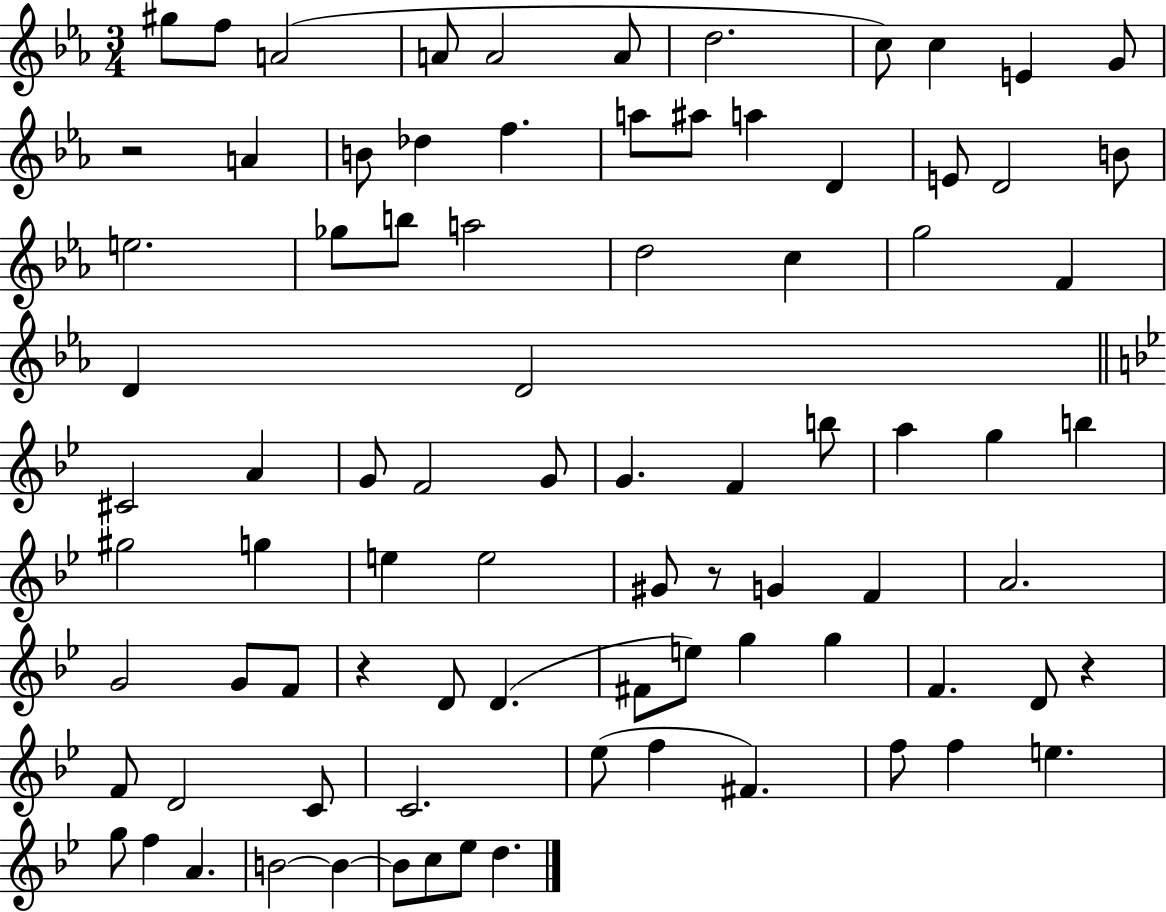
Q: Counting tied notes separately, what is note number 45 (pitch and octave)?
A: G5